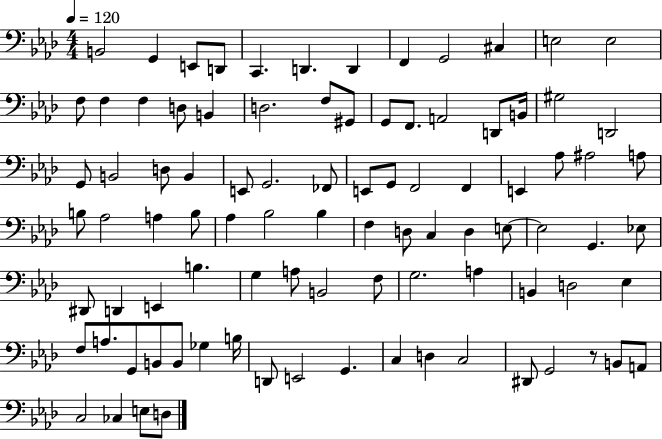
{
  \clef bass
  \numericTimeSignature
  \time 4/4
  \key aes \major
  \tempo 4 = 120
  b,2 g,4 e,8 d,8 | c,4. d,4. d,4 | f,4 g,2 cis4 | e2 e2 | \break f8 f4 f4 d8 b,4 | d2. f8 gis,8 | g,8 f,8. a,2 d,8 b,16 | gis2 d,2 | \break g,8 b,2 d8 b,4 | e,8 g,2. fes,8 | e,8 g,8 f,2 f,4 | e,4 aes8 ais2 a8 | \break b8 aes2 a4 b8 | aes4 bes2 bes4 | f4 d8 c4 d4 e8~ | e2 g,4. ees8 | \break dis,8 d,4 e,4 b4. | g4 a8 b,2 f8 | g2. a4 | b,4 d2 ees4 | \break f8 a8. g,8 b,8 b,8 ges4 b16 | d,8 e,2 g,4. | c4 d4 c2 | dis,8 g,2 r8 b,8 a,8 | \break c2 ces4 e8 d8 | \bar "|."
}